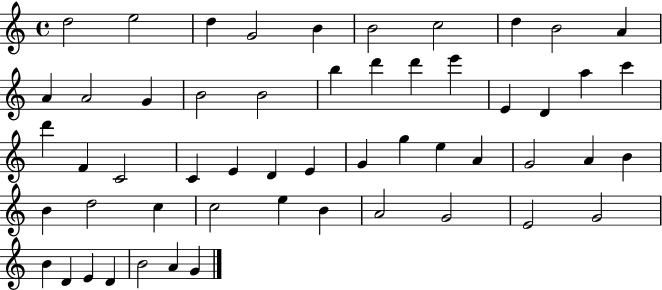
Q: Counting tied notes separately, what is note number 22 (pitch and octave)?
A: A5